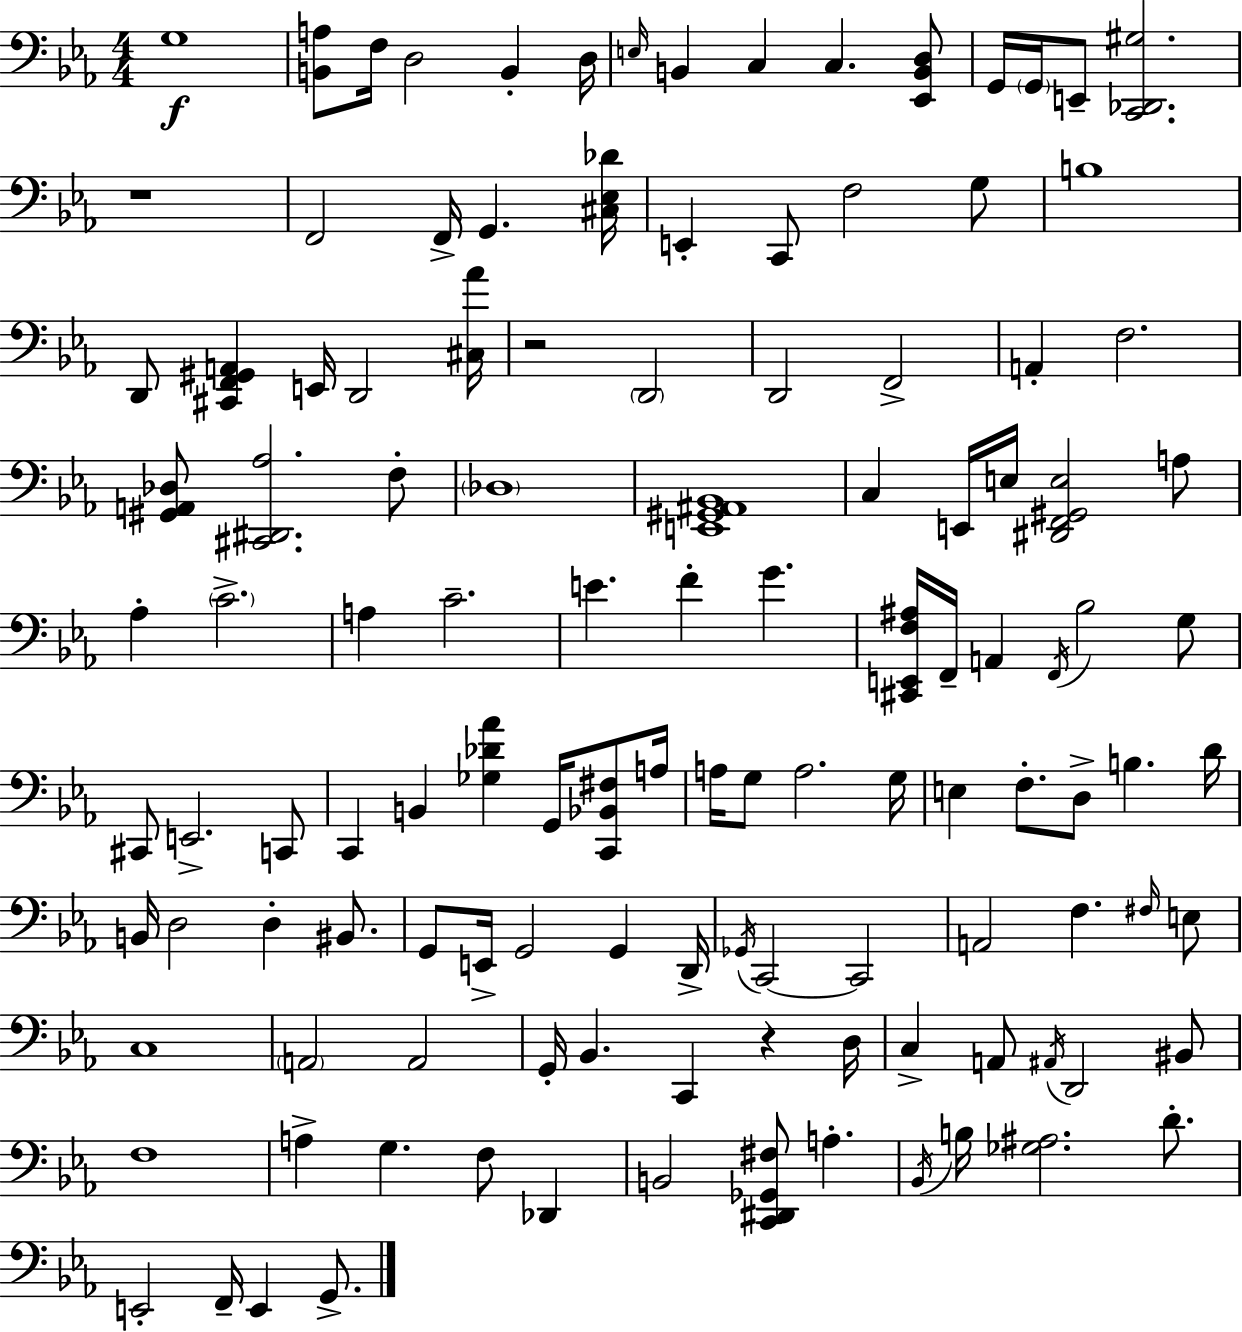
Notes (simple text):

G3/w [B2,A3]/e F3/s D3/h B2/q D3/s {E3/s} B2/q C3/q C3/q. [Eb2,B2,D3]/e G2/s G2/s E2/e [C2,Db2,G#3]/h. R/w F2/h F2/s G2/q. [C#3,Eb3,Db4]/s E2/q C2/e F3/h G3/e B3/w D2/e [C#2,F2,G#2,A2]/q E2/s D2/h [C#3,Ab4]/s R/h D2/h D2/h F2/h A2/q F3/h. [G#2,A2,Db3]/e [C#2,D#2,Ab3]/h. F3/e Db3/w [E2,G#2,A#2,Bb2]/w C3/q E2/s E3/s [D#2,F2,G#2,E3]/h A3/e Ab3/q C4/h. A3/q C4/h. E4/q. F4/q G4/q. [C#2,E2,F3,A#3]/s F2/s A2/q {F2/s} Bb3/h G3/e C#2/e E2/h. C2/e C2/q B2/q [Gb3,Db4,Ab4]/q G2/s [C2,Bb2,F#3]/e A3/s A3/s G3/e A3/h. G3/s E3/q F3/e. D3/e B3/q. D4/s B2/s D3/h D3/q B#2/e. G2/e E2/s G2/h G2/q D2/s {Gb2/s} C2/h C2/h A2/h F3/q. {F#3/s} E3/e C3/w A2/h A2/h G2/s Bb2/q. C2/q R/q D3/s C3/q A2/e {A#2/s} D2/h B#2/e F3/w A3/q G3/q. F3/e Db2/q B2/h [C2,D#2,Gb2,F#3]/e A3/q. {Bb2/s} B3/s [Gb3,A#3]/h. D4/e. E2/h F2/s E2/q G2/e.